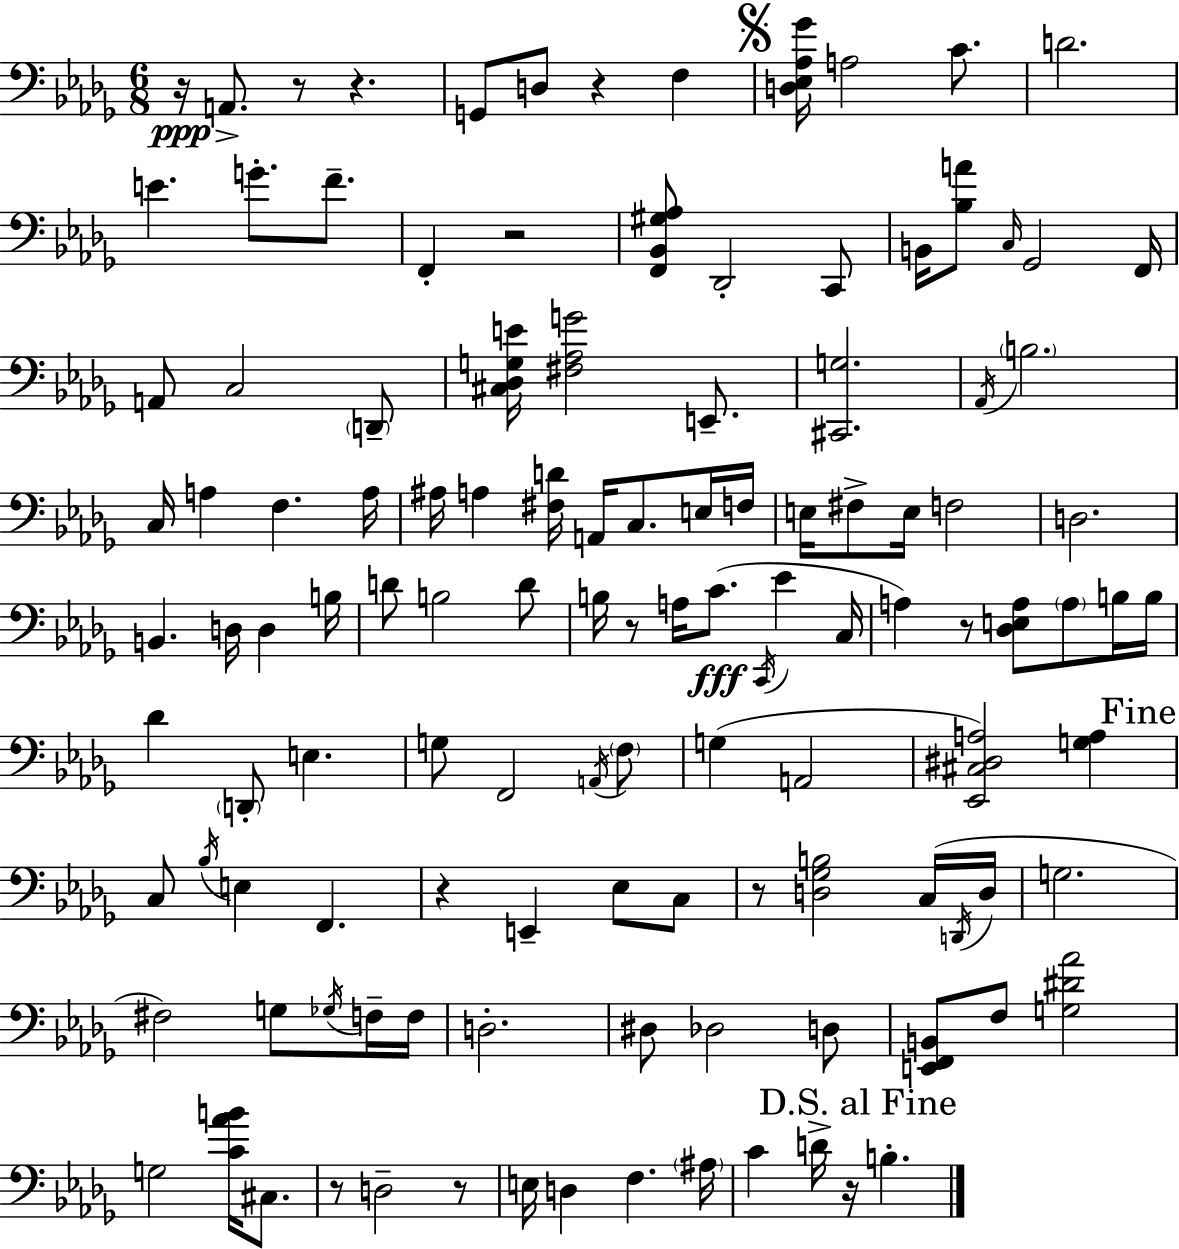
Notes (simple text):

R/s A2/e. R/e R/q. G2/e D3/e R/q F3/q [D3,Eb3,Ab3,Gb4]/s A3/h C4/e. D4/h. E4/q. G4/e. F4/e. F2/q R/h [F2,Bb2,G#3,Ab3]/e Db2/h C2/e B2/s [Bb3,A4]/e {C3/s} Gb2/h F2/s A2/e C3/h D2/e [C#3,Db3,G3,E4]/s [F#3,Ab3,G4]/h E2/e. [C#2,G3]/h. {Ab2/s} B3/h. C3/s A3/q F3/q. A3/s A#3/s A3/q [F#3,D4]/s A2/s C3/e. E3/s F3/s E3/s F#3/e E3/s F3/h D3/h. B2/q. D3/s D3/q B3/s D4/e B3/h D4/e B3/s R/e A3/s C4/e. {C2/s} Eb4/q C3/s A3/q R/e [Db3,E3,A3]/e A3/e B3/s B3/s Db4/q D2/e E3/q. G3/e F2/h {A2/s} F3/e G3/q A2/h [Eb2,C#3,D#3,A3]/h [G3,A3]/q C3/e {Bb3/s} E3/q F2/q. R/q E2/q Eb3/e C3/e R/e [D3,Gb3,B3]/h C3/s {D2/s} D3/s G3/h. F#3/h G3/e {Gb3/s} F3/s F3/s D3/h. D#3/e Db3/h D3/e [E2,F2,B2]/e F3/e [G3,D#4,Ab4]/h G3/h [C4,Ab4,B4]/s C#3/e. R/e D3/h R/e E3/s D3/q F3/q. A#3/s C4/q D4/s R/s B3/q.